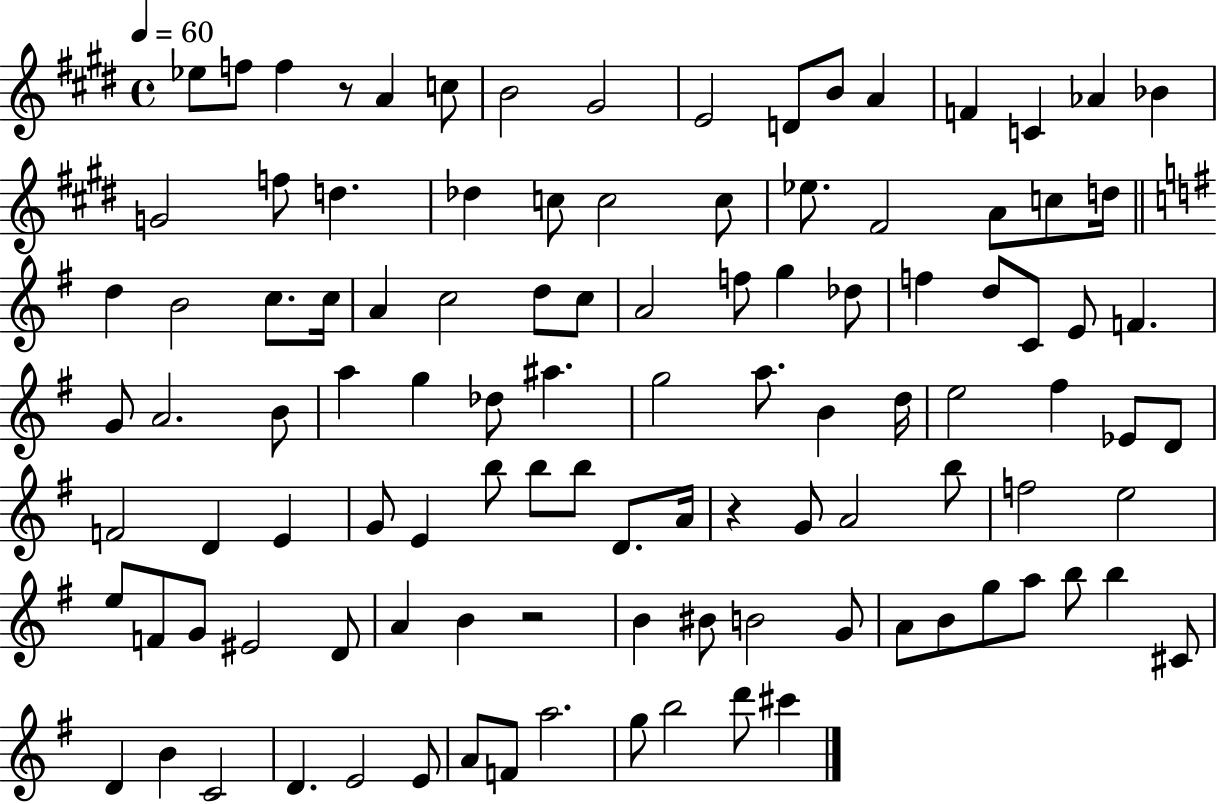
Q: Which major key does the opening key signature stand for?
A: E major